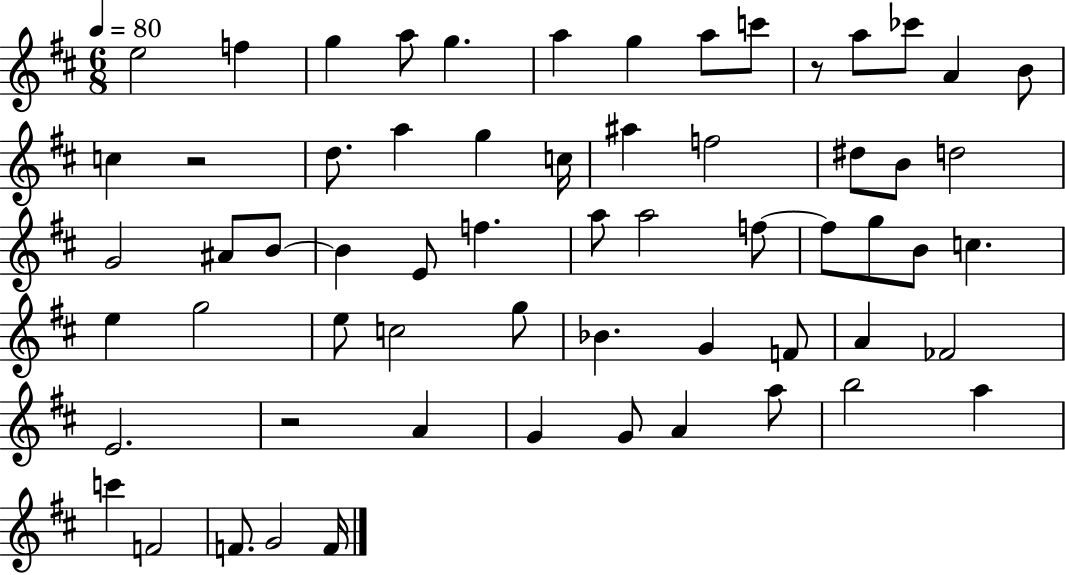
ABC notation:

X:1
T:
M:6/8
L:1/8
Q:1/4=80
K:D
e4 =f2 | g2 a g3 | a2 g2 a =c' | z a _c' A2 B |
=c2 z4 | d3/2 a2 g2 =c/2 | ^a2 =f4 | ^d B =d4 |
G4 ^A B- | B2 E =f3 | a a4 =f- | =f g B =c3 |
e2 g4 | e =c4 g | _B3 G2 =F | A2 _F4 |
E6 | z4 A2 | G2 G A2 a | b4 a2 |
=c'2 =F4 | =F3/2 G4 =F/2 |]